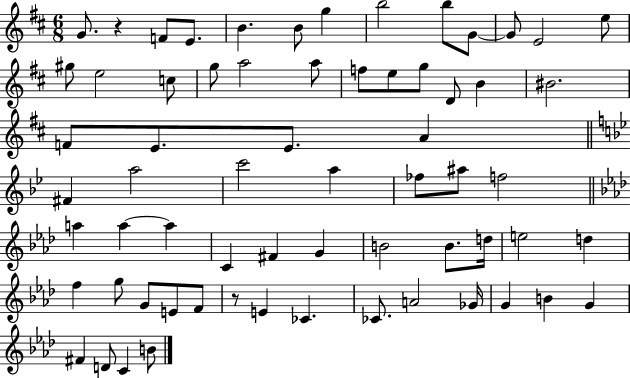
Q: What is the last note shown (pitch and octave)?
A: B4